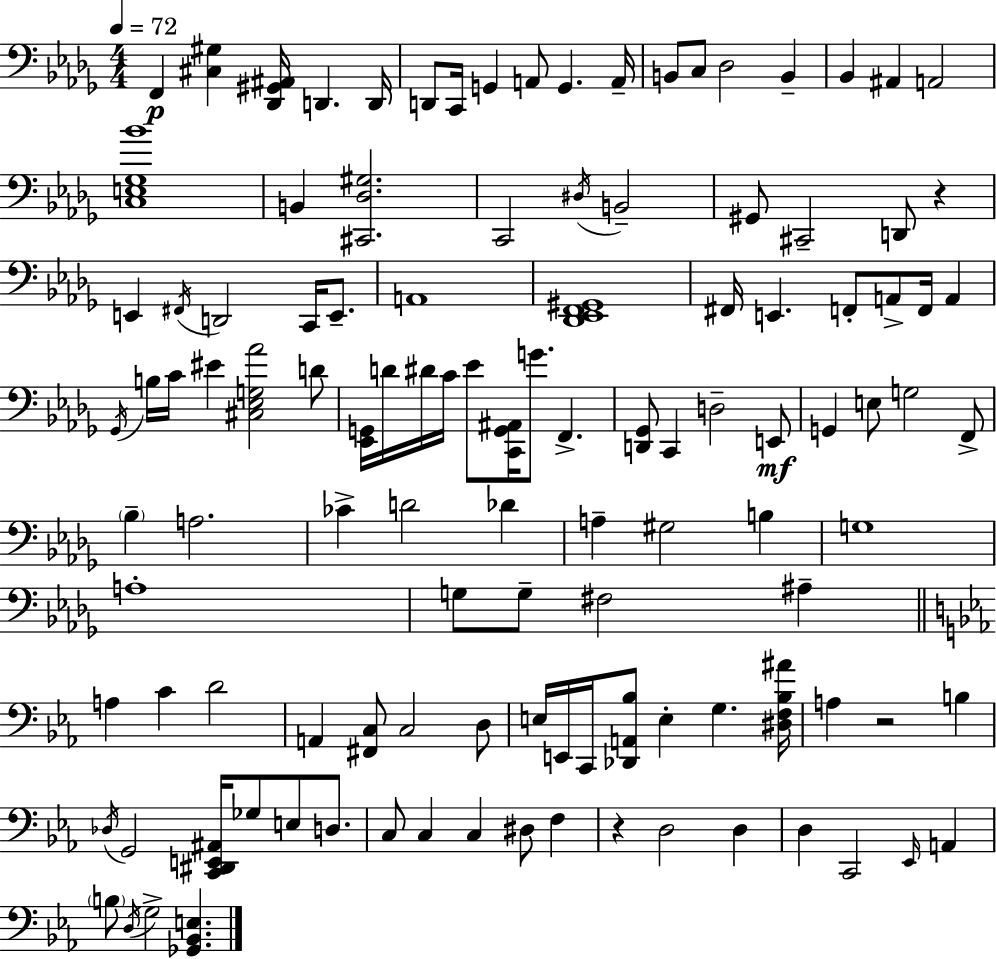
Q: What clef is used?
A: bass